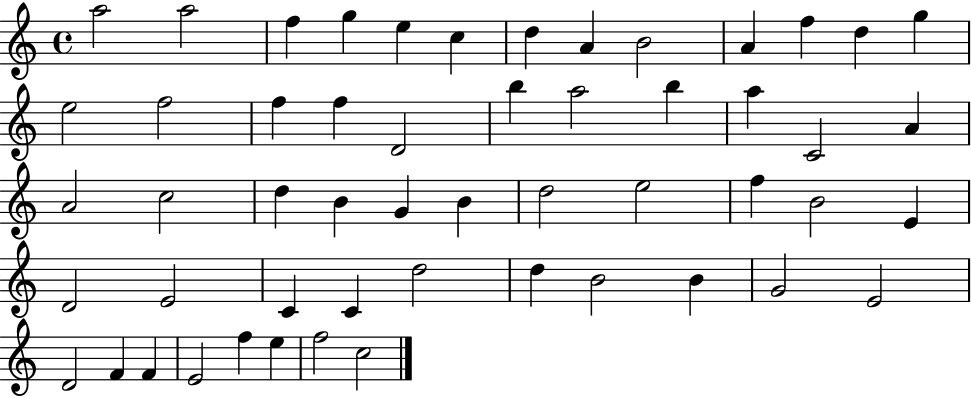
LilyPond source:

{
  \clef treble
  \time 4/4
  \defaultTimeSignature
  \key c \major
  a''2 a''2 | f''4 g''4 e''4 c''4 | d''4 a'4 b'2 | a'4 f''4 d''4 g''4 | \break e''2 f''2 | f''4 f''4 d'2 | b''4 a''2 b''4 | a''4 c'2 a'4 | \break a'2 c''2 | d''4 b'4 g'4 b'4 | d''2 e''2 | f''4 b'2 e'4 | \break d'2 e'2 | c'4 c'4 d''2 | d''4 b'2 b'4 | g'2 e'2 | \break d'2 f'4 f'4 | e'2 f''4 e''4 | f''2 c''2 | \bar "|."
}